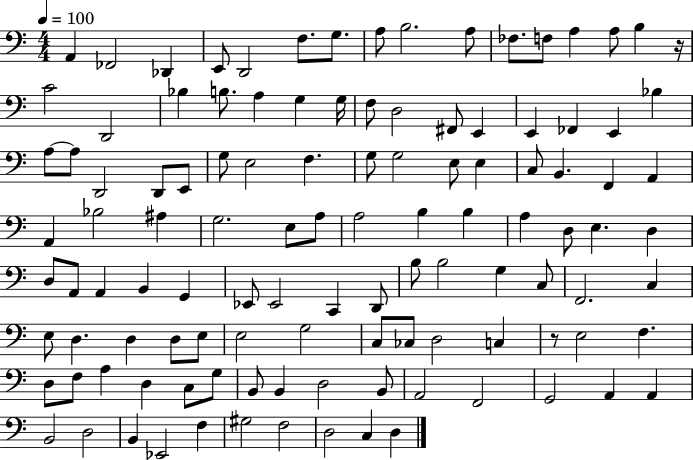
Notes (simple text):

A2/q Fb2/h Db2/q E2/e D2/h F3/e. G3/e. A3/e B3/h. A3/e Fb3/e. F3/e A3/q A3/e B3/q R/s C4/h D2/h Bb3/q B3/e. A3/q G3/q G3/s F3/e D3/h F#2/e E2/q E2/q Fb2/q E2/q Bb3/q A3/e A3/e D2/h D2/e E2/e G3/e E3/h F3/q. G3/e G3/h E3/e E3/q C3/e B2/q. F2/q A2/q A2/q Bb3/h A#3/q G3/h. E3/e A3/e A3/h B3/q B3/q A3/q D3/e E3/q. D3/q D3/e A2/e A2/q B2/q G2/q Eb2/e Eb2/h C2/q D2/e B3/e B3/h G3/q C3/e F2/h. C3/q E3/e D3/q. D3/q D3/e E3/e E3/h G3/h C3/e Cb3/e D3/h C3/q R/e E3/h F3/q. D3/e F3/e A3/q D3/q C3/e G3/e B2/e B2/q D3/h B2/e A2/h F2/h G2/h A2/q A2/q B2/h D3/h B2/q Eb2/h F3/q G#3/h F3/h D3/h C3/q D3/q